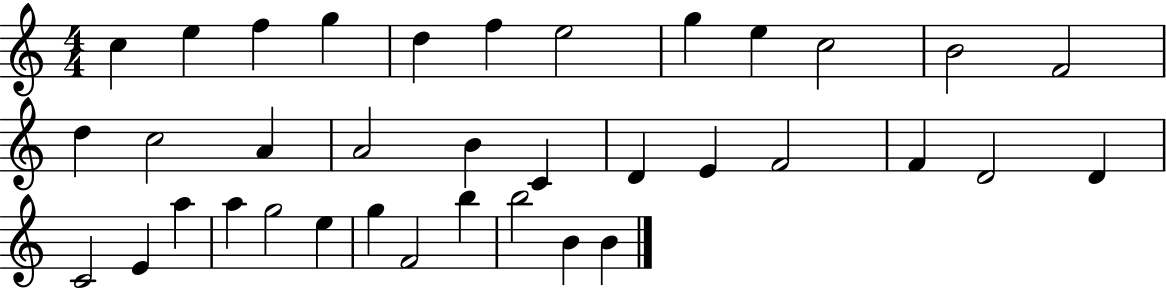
C5/q E5/q F5/q G5/q D5/q F5/q E5/h G5/q E5/q C5/h B4/h F4/h D5/q C5/h A4/q A4/h B4/q C4/q D4/q E4/q F4/h F4/q D4/h D4/q C4/h E4/q A5/q A5/q G5/h E5/q G5/q F4/h B5/q B5/h B4/q B4/q